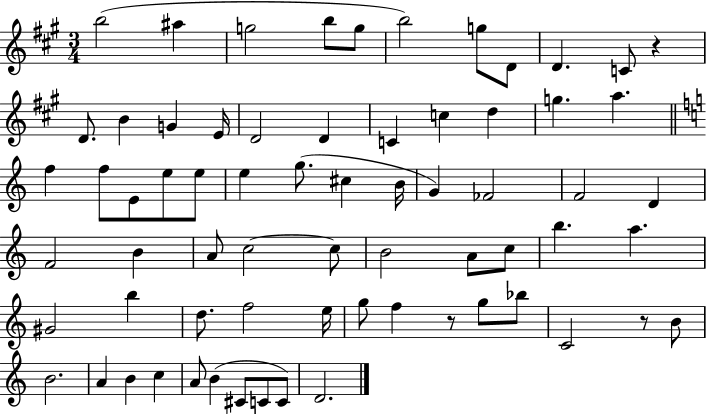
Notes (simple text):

B5/h A#5/q G5/h B5/e G5/e B5/h G5/e D4/e D4/q. C4/e R/q D4/e. B4/q G4/q E4/s D4/h D4/q C4/q C5/q D5/q G5/q. A5/q. F5/q F5/e E4/e E5/e E5/e E5/q G5/e. C#5/q B4/s G4/q Fb4/h F4/h D4/q F4/h B4/q A4/e C5/h C5/e B4/h A4/e C5/e B5/q. A5/q. G#4/h B5/q D5/e. F5/h E5/s G5/e F5/q R/e G5/e Bb5/e C4/h R/e B4/e B4/h. A4/q B4/q C5/q A4/e B4/q C#4/e C4/e C4/e D4/h.